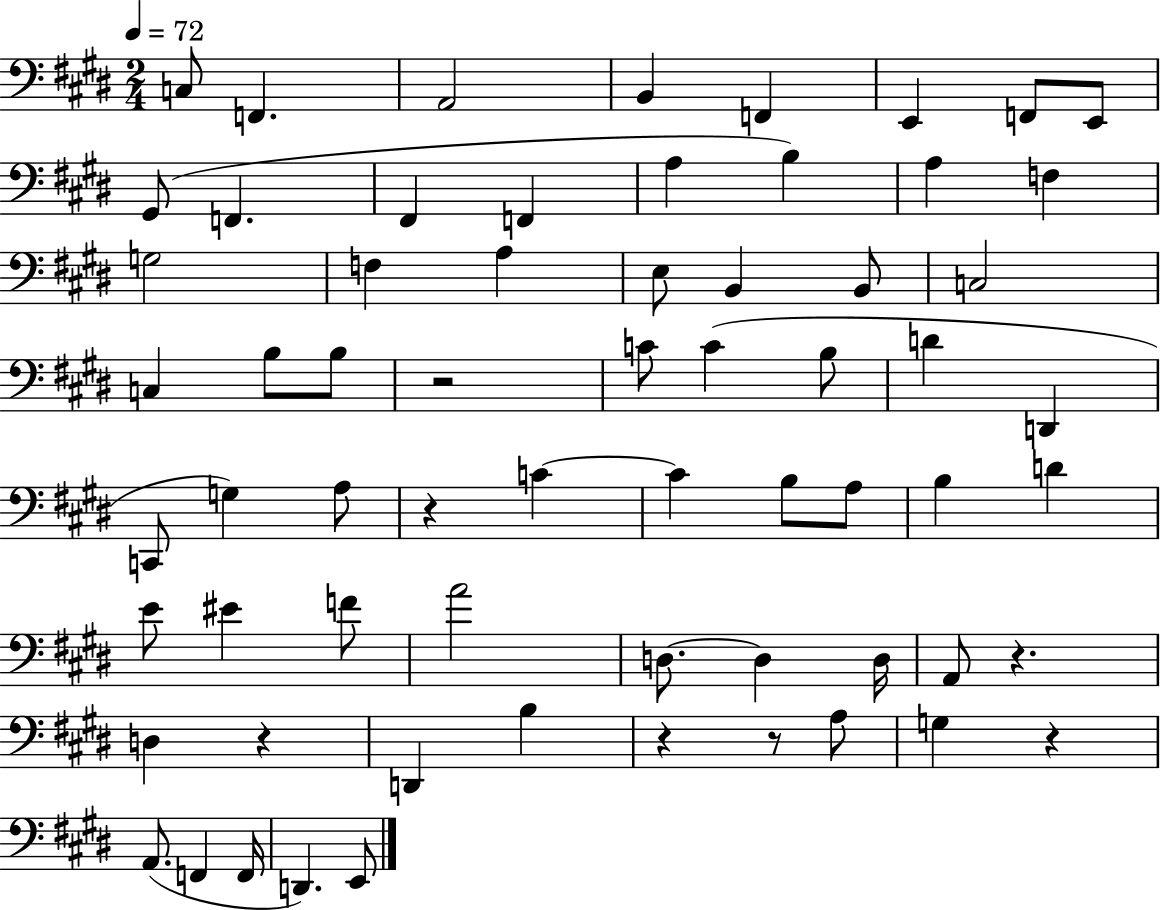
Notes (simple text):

C3/e F2/q. A2/h B2/q F2/q E2/q F2/e E2/e G#2/e F2/q. F#2/q F2/q A3/q B3/q A3/q F3/q G3/h F3/q A3/q E3/e B2/q B2/e C3/h C3/q B3/e B3/e R/h C4/e C4/q B3/e D4/q D2/q C2/e G3/q A3/e R/q C4/q C4/q B3/e A3/e B3/q D4/q E4/e E#4/q F4/e A4/h D3/e. D3/q D3/s A2/e R/q. D3/q R/q D2/q B3/q R/q R/e A3/e G3/q R/q A2/e. F2/q F2/s D2/q. E2/e